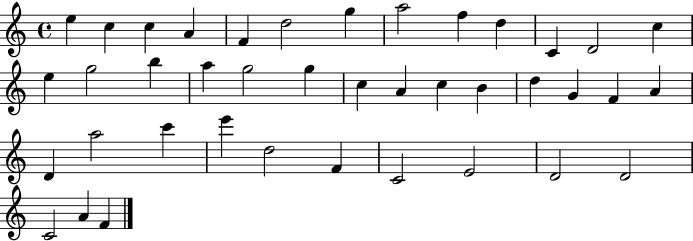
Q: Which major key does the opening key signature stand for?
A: C major